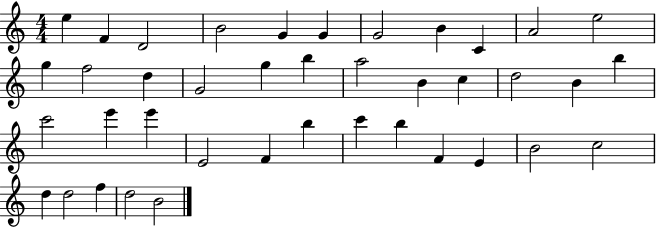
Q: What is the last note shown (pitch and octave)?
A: B4